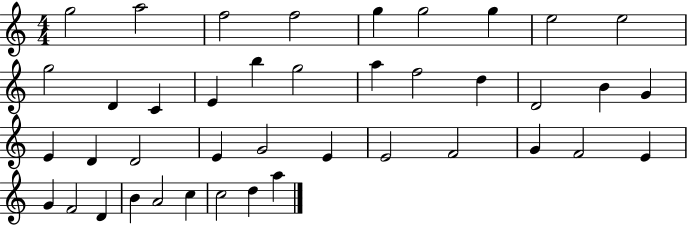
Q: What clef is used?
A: treble